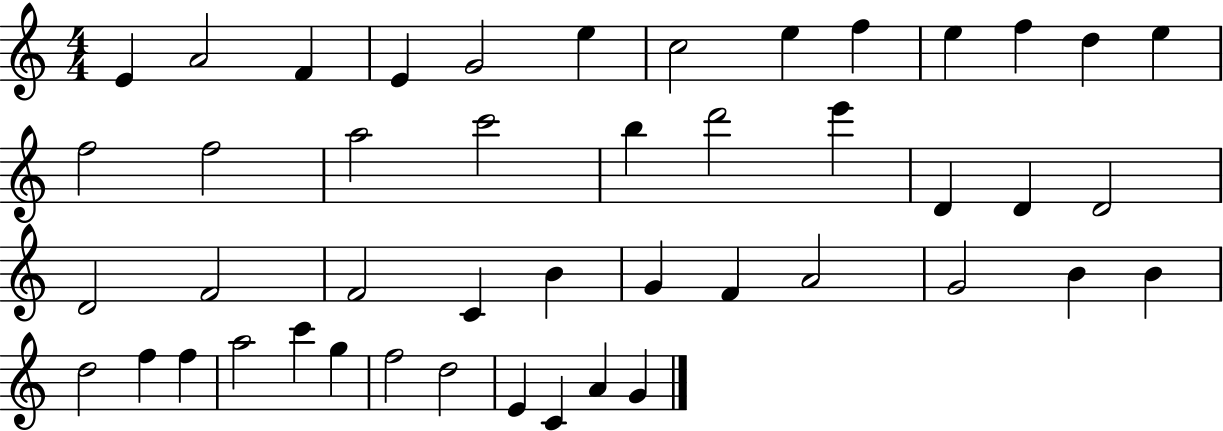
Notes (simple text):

E4/q A4/h F4/q E4/q G4/h E5/q C5/h E5/q F5/q E5/q F5/q D5/q E5/q F5/h F5/h A5/h C6/h B5/q D6/h E6/q D4/q D4/q D4/h D4/h F4/h F4/h C4/q B4/q G4/q F4/q A4/h G4/h B4/q B4/q D5/h F5/q F5/q A5/h C6/q G5/q F5/h D5/h E4/q C4/q A4/q G4/q